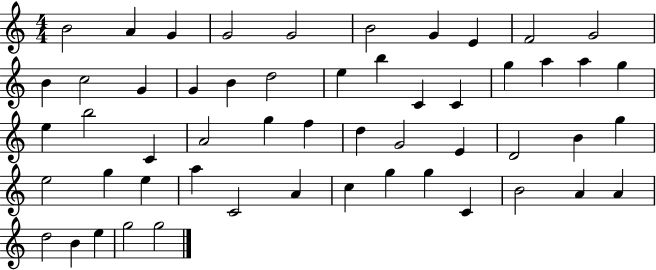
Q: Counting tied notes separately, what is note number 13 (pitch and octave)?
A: G4